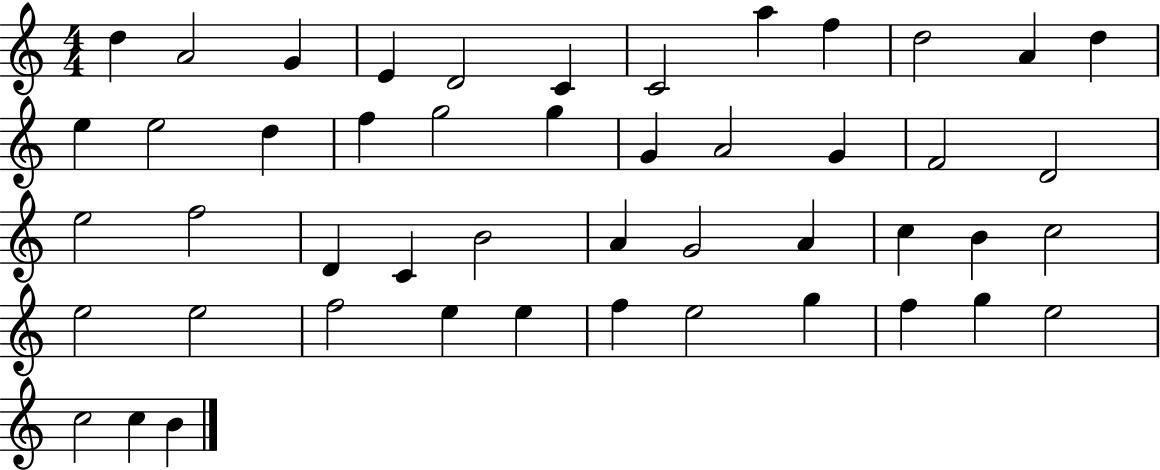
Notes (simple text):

D5/q A4/h G4/q E4/q D4/h C4/q C4/h A5/q F5/q D5/h A4/q D5/q E5/q E5/h D5/q F5/q G5/h G5/q G4/q A4/h G4/q F4/h D4/h E5/h F5/h D4/q C4/q B4/h A4/q G4/h A4/q C5/q B4/q C5/h E5/h E5/h F5/h E5/q E5/q F5/q E5/h G5/q F5/q G5/q E5/h C5/h C5/q B4/q